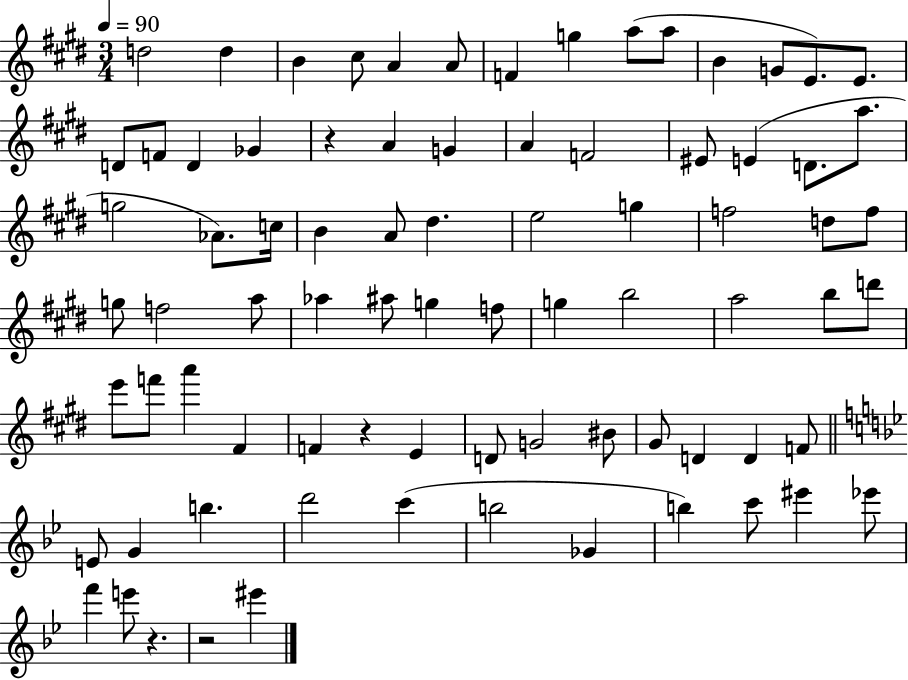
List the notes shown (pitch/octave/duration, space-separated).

D5/h D5/q B4/q C#5/e A4/q A4/e F4/q G5/q A5/e A5/e B4/q G4/e E4/e. E4/e. D4/e F4/e D4/q Gb4/q R/q A4/q G4/q A4/q F4/h E#4/e E4/q D4/e. A5/e. G5/h Ab4/e. C5/s B4/q A4/e D#5/q. E5/h G5/q F5/h D5/e F5/e G5/e F5/h A5/e Ab5/q A#5/e G5/q F5/e G5/q B5/h A5/h B5/e D6/e E6/e F6/e A6/q F#4/q F4/q R/q E4/q D4/e G4/h B#4/e G#4/e D4/q D4/q F4/e E4/e G4/q B5/q. D6/h C6/q B5/h Gb4/q B5/q C6/e E#6/q Eb6/e F6/q E6/e R/q. R/h E#6/q